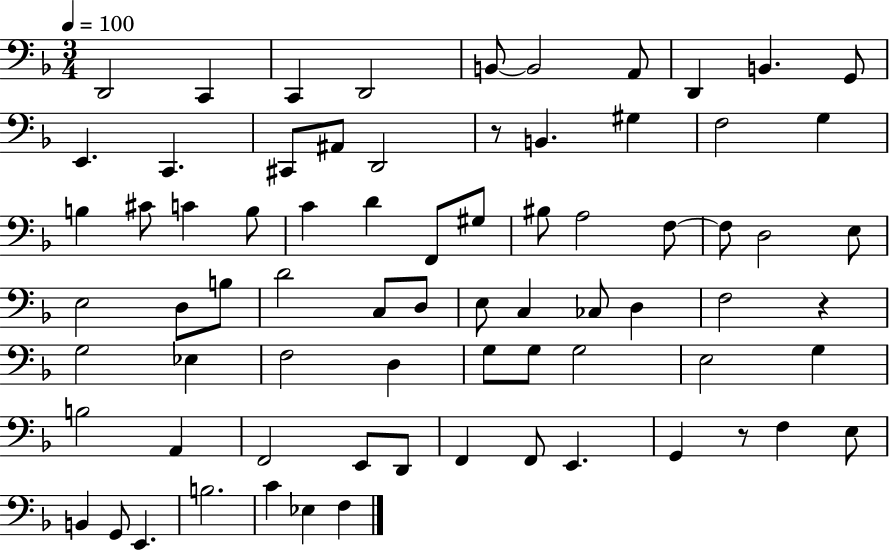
D2/h C2/q C2/q D2/h B2/e B2/h A2/e D2/q B2/q. G2/e E2/q. C2/q. C#2/e A#2/e D2/h R/e B2/q. G#3/q F3/h G3/q B3/q C#4/e C4/q B3/e C4/q D4/q F2/e G#3/e B#3/e A3/h F3/e F3/e D3/h E3/e E3/h D3/e B3/e D4/h C3/e D3/e E3/e C3/q Cb3/e D3/q F3/h R/q G3/h Eb3/q F3/h D3/q G3/e G3/e G3/h E3/h G3/q B3/h A2/q F2/h E2/e D2/e F2/q F2/e E2/q. G2/q R/e F3/q E3/e B2/q G2/e E2/q. B3/h. C4/q Eb3/q F3/q